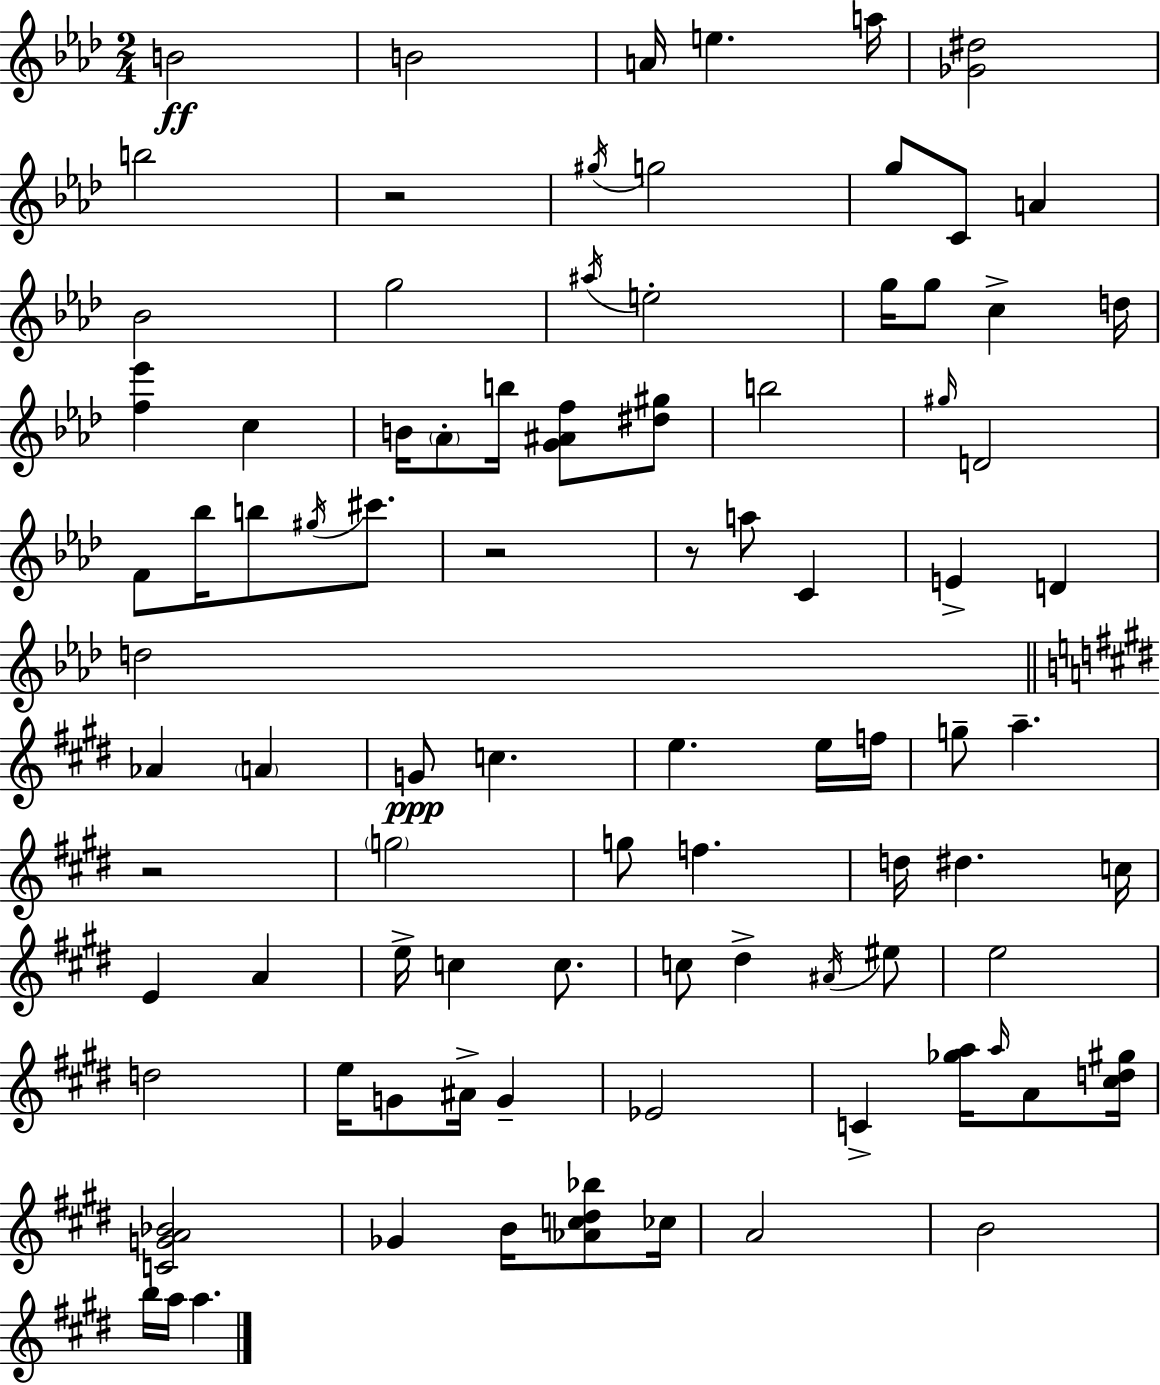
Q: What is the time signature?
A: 2/4